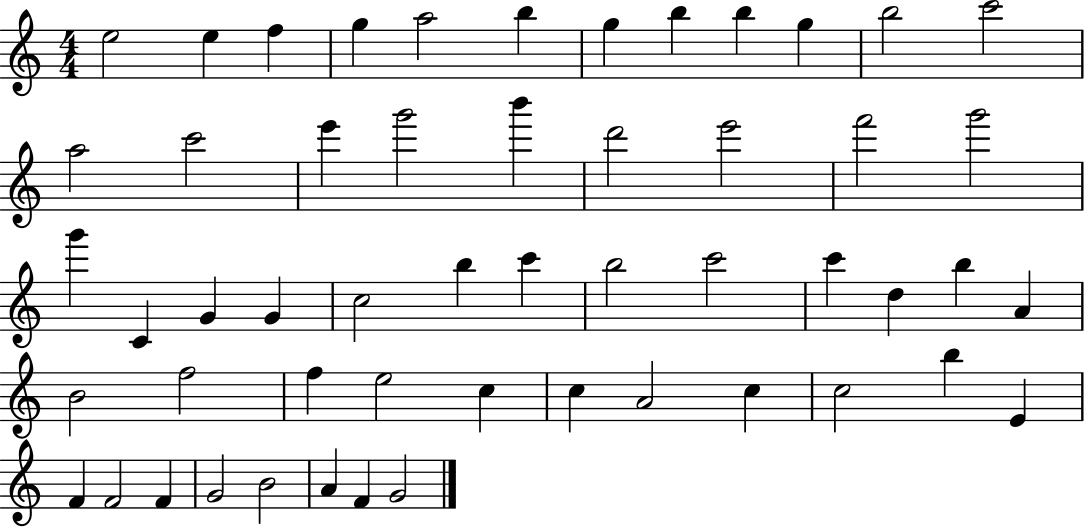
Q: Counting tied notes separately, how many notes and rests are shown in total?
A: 53